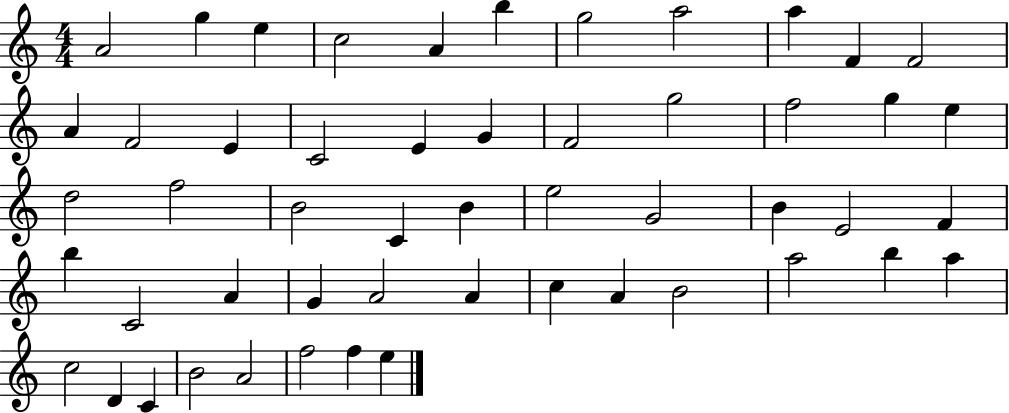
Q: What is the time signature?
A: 4/4